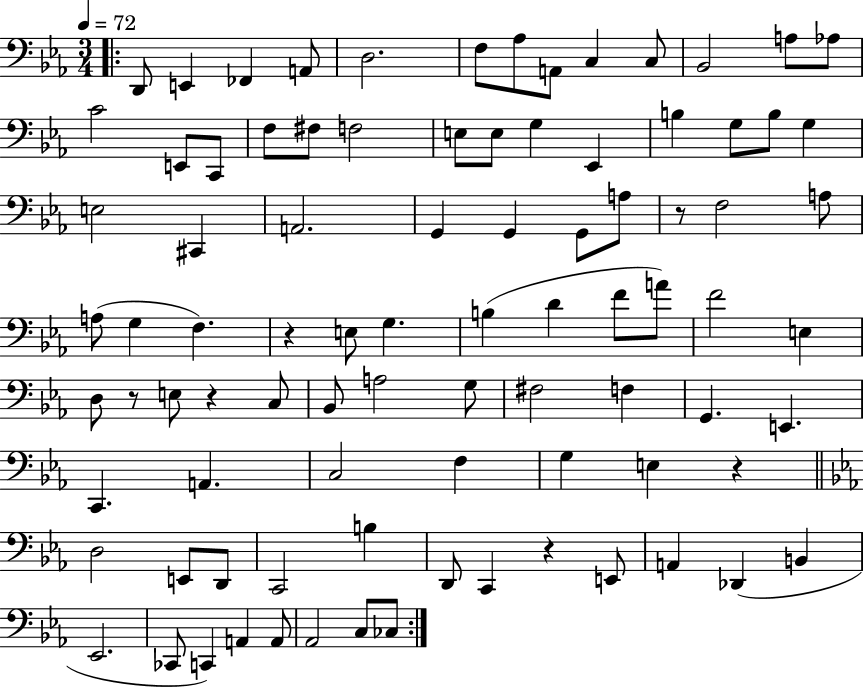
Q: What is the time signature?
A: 3/4